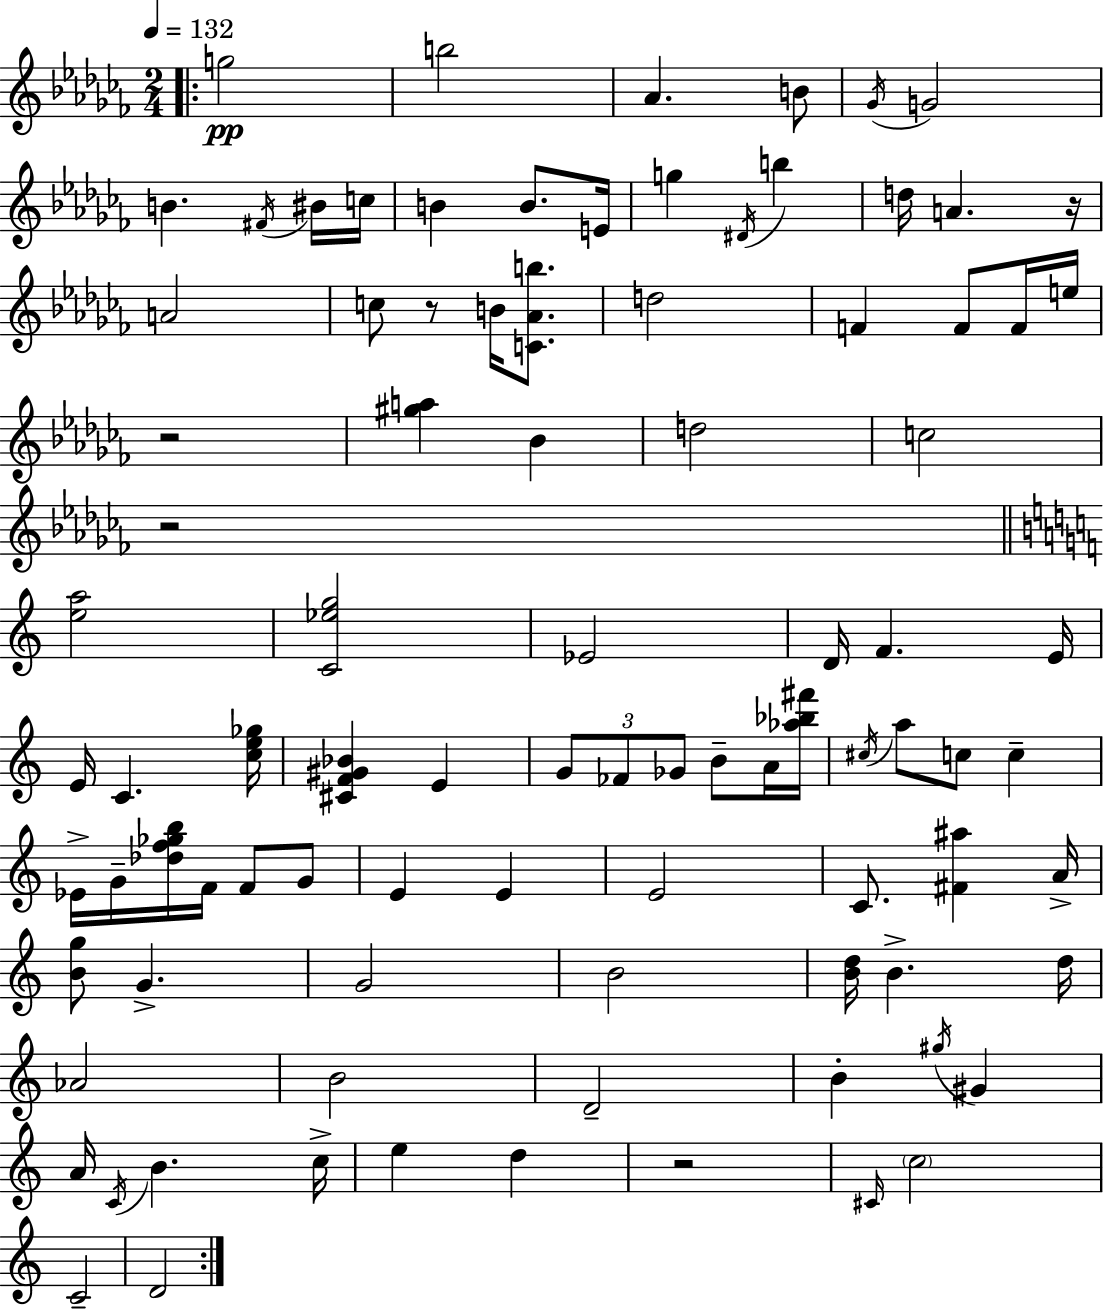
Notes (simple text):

G5/h B5/h Ab4/q. B4/e {Gb4/s} G4/h B4/q. {F#4/s} B#4/s C5/s B4/q B4/e. E4/s G5/q {D#4/s} B5/q D5/s A4/q. R/s A4/h C5/e R/e B4/s [C4,Ab4,B5]/e. D5/h F4/q F4/e F4/s E5/s R/h [G#5,A5]/q Bb4/q D5/h C5/h R/h [E5,A5]/h [C4,Eb5,G5]/h Eb4/h D4/s F4/q. E4/s E4/s C4/q. [C5,E5,Gb5]/s [C#4,F4,G#4,Bb4]/q E4/q 3(G4/e Fb4/e Gb4/e) B4/e A4/s [Ab5,Bb5,F#6]/s {C#5/s} A5/e C5/e C5/q Eb4/s G4/s [Db5,F5,Gb5,B5]/s F4/s F4/e G4/e E4/q E4/q E4/h C4/e. [F#4,A#5]/q A4/s [B4,G5]/e G4/q. G4/h B4/h [B4,D5]/s B4/q. D5/s Ab4/h B4/h D4/h B4/q {G#5/s} G#4/q A4/s {C4/s} B4/q. C5/s E5/q D5/q R/h {C#4/s} C5/h C4/h D4/h